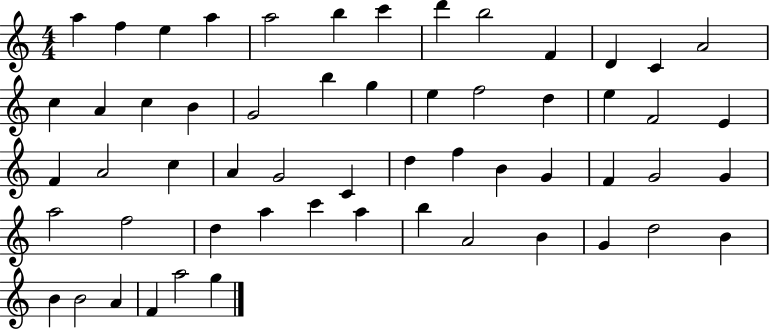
{
  \clef treble
  \numericTimeSignature
  \time 4/4
  \key c \major
  a''4 f''4 e''4 a''4 | a''2 b''4 c'''4 | d'''4 b''2 f'4 | d'4 c'4 a'2 | \break c''4 a'4 c''4 b'4 | g'2 b''4 g''4 | e''4 f''2 d''4 | e''4 f'2 e'4 | \break f'4 a'2 c''4 | a'4 g'2 c'4 | d''4 f''4 b'4 g'4 | f'4 g'2 g'4 | \break a''2 f''2 | d''4 a''4 c'''4 a''4 | b''4 a'2 b'4 | g'4 d''2 b'4 | \break b'4 b'2 a'4 | f'4 a''2 g''4 | \bar "|."
}